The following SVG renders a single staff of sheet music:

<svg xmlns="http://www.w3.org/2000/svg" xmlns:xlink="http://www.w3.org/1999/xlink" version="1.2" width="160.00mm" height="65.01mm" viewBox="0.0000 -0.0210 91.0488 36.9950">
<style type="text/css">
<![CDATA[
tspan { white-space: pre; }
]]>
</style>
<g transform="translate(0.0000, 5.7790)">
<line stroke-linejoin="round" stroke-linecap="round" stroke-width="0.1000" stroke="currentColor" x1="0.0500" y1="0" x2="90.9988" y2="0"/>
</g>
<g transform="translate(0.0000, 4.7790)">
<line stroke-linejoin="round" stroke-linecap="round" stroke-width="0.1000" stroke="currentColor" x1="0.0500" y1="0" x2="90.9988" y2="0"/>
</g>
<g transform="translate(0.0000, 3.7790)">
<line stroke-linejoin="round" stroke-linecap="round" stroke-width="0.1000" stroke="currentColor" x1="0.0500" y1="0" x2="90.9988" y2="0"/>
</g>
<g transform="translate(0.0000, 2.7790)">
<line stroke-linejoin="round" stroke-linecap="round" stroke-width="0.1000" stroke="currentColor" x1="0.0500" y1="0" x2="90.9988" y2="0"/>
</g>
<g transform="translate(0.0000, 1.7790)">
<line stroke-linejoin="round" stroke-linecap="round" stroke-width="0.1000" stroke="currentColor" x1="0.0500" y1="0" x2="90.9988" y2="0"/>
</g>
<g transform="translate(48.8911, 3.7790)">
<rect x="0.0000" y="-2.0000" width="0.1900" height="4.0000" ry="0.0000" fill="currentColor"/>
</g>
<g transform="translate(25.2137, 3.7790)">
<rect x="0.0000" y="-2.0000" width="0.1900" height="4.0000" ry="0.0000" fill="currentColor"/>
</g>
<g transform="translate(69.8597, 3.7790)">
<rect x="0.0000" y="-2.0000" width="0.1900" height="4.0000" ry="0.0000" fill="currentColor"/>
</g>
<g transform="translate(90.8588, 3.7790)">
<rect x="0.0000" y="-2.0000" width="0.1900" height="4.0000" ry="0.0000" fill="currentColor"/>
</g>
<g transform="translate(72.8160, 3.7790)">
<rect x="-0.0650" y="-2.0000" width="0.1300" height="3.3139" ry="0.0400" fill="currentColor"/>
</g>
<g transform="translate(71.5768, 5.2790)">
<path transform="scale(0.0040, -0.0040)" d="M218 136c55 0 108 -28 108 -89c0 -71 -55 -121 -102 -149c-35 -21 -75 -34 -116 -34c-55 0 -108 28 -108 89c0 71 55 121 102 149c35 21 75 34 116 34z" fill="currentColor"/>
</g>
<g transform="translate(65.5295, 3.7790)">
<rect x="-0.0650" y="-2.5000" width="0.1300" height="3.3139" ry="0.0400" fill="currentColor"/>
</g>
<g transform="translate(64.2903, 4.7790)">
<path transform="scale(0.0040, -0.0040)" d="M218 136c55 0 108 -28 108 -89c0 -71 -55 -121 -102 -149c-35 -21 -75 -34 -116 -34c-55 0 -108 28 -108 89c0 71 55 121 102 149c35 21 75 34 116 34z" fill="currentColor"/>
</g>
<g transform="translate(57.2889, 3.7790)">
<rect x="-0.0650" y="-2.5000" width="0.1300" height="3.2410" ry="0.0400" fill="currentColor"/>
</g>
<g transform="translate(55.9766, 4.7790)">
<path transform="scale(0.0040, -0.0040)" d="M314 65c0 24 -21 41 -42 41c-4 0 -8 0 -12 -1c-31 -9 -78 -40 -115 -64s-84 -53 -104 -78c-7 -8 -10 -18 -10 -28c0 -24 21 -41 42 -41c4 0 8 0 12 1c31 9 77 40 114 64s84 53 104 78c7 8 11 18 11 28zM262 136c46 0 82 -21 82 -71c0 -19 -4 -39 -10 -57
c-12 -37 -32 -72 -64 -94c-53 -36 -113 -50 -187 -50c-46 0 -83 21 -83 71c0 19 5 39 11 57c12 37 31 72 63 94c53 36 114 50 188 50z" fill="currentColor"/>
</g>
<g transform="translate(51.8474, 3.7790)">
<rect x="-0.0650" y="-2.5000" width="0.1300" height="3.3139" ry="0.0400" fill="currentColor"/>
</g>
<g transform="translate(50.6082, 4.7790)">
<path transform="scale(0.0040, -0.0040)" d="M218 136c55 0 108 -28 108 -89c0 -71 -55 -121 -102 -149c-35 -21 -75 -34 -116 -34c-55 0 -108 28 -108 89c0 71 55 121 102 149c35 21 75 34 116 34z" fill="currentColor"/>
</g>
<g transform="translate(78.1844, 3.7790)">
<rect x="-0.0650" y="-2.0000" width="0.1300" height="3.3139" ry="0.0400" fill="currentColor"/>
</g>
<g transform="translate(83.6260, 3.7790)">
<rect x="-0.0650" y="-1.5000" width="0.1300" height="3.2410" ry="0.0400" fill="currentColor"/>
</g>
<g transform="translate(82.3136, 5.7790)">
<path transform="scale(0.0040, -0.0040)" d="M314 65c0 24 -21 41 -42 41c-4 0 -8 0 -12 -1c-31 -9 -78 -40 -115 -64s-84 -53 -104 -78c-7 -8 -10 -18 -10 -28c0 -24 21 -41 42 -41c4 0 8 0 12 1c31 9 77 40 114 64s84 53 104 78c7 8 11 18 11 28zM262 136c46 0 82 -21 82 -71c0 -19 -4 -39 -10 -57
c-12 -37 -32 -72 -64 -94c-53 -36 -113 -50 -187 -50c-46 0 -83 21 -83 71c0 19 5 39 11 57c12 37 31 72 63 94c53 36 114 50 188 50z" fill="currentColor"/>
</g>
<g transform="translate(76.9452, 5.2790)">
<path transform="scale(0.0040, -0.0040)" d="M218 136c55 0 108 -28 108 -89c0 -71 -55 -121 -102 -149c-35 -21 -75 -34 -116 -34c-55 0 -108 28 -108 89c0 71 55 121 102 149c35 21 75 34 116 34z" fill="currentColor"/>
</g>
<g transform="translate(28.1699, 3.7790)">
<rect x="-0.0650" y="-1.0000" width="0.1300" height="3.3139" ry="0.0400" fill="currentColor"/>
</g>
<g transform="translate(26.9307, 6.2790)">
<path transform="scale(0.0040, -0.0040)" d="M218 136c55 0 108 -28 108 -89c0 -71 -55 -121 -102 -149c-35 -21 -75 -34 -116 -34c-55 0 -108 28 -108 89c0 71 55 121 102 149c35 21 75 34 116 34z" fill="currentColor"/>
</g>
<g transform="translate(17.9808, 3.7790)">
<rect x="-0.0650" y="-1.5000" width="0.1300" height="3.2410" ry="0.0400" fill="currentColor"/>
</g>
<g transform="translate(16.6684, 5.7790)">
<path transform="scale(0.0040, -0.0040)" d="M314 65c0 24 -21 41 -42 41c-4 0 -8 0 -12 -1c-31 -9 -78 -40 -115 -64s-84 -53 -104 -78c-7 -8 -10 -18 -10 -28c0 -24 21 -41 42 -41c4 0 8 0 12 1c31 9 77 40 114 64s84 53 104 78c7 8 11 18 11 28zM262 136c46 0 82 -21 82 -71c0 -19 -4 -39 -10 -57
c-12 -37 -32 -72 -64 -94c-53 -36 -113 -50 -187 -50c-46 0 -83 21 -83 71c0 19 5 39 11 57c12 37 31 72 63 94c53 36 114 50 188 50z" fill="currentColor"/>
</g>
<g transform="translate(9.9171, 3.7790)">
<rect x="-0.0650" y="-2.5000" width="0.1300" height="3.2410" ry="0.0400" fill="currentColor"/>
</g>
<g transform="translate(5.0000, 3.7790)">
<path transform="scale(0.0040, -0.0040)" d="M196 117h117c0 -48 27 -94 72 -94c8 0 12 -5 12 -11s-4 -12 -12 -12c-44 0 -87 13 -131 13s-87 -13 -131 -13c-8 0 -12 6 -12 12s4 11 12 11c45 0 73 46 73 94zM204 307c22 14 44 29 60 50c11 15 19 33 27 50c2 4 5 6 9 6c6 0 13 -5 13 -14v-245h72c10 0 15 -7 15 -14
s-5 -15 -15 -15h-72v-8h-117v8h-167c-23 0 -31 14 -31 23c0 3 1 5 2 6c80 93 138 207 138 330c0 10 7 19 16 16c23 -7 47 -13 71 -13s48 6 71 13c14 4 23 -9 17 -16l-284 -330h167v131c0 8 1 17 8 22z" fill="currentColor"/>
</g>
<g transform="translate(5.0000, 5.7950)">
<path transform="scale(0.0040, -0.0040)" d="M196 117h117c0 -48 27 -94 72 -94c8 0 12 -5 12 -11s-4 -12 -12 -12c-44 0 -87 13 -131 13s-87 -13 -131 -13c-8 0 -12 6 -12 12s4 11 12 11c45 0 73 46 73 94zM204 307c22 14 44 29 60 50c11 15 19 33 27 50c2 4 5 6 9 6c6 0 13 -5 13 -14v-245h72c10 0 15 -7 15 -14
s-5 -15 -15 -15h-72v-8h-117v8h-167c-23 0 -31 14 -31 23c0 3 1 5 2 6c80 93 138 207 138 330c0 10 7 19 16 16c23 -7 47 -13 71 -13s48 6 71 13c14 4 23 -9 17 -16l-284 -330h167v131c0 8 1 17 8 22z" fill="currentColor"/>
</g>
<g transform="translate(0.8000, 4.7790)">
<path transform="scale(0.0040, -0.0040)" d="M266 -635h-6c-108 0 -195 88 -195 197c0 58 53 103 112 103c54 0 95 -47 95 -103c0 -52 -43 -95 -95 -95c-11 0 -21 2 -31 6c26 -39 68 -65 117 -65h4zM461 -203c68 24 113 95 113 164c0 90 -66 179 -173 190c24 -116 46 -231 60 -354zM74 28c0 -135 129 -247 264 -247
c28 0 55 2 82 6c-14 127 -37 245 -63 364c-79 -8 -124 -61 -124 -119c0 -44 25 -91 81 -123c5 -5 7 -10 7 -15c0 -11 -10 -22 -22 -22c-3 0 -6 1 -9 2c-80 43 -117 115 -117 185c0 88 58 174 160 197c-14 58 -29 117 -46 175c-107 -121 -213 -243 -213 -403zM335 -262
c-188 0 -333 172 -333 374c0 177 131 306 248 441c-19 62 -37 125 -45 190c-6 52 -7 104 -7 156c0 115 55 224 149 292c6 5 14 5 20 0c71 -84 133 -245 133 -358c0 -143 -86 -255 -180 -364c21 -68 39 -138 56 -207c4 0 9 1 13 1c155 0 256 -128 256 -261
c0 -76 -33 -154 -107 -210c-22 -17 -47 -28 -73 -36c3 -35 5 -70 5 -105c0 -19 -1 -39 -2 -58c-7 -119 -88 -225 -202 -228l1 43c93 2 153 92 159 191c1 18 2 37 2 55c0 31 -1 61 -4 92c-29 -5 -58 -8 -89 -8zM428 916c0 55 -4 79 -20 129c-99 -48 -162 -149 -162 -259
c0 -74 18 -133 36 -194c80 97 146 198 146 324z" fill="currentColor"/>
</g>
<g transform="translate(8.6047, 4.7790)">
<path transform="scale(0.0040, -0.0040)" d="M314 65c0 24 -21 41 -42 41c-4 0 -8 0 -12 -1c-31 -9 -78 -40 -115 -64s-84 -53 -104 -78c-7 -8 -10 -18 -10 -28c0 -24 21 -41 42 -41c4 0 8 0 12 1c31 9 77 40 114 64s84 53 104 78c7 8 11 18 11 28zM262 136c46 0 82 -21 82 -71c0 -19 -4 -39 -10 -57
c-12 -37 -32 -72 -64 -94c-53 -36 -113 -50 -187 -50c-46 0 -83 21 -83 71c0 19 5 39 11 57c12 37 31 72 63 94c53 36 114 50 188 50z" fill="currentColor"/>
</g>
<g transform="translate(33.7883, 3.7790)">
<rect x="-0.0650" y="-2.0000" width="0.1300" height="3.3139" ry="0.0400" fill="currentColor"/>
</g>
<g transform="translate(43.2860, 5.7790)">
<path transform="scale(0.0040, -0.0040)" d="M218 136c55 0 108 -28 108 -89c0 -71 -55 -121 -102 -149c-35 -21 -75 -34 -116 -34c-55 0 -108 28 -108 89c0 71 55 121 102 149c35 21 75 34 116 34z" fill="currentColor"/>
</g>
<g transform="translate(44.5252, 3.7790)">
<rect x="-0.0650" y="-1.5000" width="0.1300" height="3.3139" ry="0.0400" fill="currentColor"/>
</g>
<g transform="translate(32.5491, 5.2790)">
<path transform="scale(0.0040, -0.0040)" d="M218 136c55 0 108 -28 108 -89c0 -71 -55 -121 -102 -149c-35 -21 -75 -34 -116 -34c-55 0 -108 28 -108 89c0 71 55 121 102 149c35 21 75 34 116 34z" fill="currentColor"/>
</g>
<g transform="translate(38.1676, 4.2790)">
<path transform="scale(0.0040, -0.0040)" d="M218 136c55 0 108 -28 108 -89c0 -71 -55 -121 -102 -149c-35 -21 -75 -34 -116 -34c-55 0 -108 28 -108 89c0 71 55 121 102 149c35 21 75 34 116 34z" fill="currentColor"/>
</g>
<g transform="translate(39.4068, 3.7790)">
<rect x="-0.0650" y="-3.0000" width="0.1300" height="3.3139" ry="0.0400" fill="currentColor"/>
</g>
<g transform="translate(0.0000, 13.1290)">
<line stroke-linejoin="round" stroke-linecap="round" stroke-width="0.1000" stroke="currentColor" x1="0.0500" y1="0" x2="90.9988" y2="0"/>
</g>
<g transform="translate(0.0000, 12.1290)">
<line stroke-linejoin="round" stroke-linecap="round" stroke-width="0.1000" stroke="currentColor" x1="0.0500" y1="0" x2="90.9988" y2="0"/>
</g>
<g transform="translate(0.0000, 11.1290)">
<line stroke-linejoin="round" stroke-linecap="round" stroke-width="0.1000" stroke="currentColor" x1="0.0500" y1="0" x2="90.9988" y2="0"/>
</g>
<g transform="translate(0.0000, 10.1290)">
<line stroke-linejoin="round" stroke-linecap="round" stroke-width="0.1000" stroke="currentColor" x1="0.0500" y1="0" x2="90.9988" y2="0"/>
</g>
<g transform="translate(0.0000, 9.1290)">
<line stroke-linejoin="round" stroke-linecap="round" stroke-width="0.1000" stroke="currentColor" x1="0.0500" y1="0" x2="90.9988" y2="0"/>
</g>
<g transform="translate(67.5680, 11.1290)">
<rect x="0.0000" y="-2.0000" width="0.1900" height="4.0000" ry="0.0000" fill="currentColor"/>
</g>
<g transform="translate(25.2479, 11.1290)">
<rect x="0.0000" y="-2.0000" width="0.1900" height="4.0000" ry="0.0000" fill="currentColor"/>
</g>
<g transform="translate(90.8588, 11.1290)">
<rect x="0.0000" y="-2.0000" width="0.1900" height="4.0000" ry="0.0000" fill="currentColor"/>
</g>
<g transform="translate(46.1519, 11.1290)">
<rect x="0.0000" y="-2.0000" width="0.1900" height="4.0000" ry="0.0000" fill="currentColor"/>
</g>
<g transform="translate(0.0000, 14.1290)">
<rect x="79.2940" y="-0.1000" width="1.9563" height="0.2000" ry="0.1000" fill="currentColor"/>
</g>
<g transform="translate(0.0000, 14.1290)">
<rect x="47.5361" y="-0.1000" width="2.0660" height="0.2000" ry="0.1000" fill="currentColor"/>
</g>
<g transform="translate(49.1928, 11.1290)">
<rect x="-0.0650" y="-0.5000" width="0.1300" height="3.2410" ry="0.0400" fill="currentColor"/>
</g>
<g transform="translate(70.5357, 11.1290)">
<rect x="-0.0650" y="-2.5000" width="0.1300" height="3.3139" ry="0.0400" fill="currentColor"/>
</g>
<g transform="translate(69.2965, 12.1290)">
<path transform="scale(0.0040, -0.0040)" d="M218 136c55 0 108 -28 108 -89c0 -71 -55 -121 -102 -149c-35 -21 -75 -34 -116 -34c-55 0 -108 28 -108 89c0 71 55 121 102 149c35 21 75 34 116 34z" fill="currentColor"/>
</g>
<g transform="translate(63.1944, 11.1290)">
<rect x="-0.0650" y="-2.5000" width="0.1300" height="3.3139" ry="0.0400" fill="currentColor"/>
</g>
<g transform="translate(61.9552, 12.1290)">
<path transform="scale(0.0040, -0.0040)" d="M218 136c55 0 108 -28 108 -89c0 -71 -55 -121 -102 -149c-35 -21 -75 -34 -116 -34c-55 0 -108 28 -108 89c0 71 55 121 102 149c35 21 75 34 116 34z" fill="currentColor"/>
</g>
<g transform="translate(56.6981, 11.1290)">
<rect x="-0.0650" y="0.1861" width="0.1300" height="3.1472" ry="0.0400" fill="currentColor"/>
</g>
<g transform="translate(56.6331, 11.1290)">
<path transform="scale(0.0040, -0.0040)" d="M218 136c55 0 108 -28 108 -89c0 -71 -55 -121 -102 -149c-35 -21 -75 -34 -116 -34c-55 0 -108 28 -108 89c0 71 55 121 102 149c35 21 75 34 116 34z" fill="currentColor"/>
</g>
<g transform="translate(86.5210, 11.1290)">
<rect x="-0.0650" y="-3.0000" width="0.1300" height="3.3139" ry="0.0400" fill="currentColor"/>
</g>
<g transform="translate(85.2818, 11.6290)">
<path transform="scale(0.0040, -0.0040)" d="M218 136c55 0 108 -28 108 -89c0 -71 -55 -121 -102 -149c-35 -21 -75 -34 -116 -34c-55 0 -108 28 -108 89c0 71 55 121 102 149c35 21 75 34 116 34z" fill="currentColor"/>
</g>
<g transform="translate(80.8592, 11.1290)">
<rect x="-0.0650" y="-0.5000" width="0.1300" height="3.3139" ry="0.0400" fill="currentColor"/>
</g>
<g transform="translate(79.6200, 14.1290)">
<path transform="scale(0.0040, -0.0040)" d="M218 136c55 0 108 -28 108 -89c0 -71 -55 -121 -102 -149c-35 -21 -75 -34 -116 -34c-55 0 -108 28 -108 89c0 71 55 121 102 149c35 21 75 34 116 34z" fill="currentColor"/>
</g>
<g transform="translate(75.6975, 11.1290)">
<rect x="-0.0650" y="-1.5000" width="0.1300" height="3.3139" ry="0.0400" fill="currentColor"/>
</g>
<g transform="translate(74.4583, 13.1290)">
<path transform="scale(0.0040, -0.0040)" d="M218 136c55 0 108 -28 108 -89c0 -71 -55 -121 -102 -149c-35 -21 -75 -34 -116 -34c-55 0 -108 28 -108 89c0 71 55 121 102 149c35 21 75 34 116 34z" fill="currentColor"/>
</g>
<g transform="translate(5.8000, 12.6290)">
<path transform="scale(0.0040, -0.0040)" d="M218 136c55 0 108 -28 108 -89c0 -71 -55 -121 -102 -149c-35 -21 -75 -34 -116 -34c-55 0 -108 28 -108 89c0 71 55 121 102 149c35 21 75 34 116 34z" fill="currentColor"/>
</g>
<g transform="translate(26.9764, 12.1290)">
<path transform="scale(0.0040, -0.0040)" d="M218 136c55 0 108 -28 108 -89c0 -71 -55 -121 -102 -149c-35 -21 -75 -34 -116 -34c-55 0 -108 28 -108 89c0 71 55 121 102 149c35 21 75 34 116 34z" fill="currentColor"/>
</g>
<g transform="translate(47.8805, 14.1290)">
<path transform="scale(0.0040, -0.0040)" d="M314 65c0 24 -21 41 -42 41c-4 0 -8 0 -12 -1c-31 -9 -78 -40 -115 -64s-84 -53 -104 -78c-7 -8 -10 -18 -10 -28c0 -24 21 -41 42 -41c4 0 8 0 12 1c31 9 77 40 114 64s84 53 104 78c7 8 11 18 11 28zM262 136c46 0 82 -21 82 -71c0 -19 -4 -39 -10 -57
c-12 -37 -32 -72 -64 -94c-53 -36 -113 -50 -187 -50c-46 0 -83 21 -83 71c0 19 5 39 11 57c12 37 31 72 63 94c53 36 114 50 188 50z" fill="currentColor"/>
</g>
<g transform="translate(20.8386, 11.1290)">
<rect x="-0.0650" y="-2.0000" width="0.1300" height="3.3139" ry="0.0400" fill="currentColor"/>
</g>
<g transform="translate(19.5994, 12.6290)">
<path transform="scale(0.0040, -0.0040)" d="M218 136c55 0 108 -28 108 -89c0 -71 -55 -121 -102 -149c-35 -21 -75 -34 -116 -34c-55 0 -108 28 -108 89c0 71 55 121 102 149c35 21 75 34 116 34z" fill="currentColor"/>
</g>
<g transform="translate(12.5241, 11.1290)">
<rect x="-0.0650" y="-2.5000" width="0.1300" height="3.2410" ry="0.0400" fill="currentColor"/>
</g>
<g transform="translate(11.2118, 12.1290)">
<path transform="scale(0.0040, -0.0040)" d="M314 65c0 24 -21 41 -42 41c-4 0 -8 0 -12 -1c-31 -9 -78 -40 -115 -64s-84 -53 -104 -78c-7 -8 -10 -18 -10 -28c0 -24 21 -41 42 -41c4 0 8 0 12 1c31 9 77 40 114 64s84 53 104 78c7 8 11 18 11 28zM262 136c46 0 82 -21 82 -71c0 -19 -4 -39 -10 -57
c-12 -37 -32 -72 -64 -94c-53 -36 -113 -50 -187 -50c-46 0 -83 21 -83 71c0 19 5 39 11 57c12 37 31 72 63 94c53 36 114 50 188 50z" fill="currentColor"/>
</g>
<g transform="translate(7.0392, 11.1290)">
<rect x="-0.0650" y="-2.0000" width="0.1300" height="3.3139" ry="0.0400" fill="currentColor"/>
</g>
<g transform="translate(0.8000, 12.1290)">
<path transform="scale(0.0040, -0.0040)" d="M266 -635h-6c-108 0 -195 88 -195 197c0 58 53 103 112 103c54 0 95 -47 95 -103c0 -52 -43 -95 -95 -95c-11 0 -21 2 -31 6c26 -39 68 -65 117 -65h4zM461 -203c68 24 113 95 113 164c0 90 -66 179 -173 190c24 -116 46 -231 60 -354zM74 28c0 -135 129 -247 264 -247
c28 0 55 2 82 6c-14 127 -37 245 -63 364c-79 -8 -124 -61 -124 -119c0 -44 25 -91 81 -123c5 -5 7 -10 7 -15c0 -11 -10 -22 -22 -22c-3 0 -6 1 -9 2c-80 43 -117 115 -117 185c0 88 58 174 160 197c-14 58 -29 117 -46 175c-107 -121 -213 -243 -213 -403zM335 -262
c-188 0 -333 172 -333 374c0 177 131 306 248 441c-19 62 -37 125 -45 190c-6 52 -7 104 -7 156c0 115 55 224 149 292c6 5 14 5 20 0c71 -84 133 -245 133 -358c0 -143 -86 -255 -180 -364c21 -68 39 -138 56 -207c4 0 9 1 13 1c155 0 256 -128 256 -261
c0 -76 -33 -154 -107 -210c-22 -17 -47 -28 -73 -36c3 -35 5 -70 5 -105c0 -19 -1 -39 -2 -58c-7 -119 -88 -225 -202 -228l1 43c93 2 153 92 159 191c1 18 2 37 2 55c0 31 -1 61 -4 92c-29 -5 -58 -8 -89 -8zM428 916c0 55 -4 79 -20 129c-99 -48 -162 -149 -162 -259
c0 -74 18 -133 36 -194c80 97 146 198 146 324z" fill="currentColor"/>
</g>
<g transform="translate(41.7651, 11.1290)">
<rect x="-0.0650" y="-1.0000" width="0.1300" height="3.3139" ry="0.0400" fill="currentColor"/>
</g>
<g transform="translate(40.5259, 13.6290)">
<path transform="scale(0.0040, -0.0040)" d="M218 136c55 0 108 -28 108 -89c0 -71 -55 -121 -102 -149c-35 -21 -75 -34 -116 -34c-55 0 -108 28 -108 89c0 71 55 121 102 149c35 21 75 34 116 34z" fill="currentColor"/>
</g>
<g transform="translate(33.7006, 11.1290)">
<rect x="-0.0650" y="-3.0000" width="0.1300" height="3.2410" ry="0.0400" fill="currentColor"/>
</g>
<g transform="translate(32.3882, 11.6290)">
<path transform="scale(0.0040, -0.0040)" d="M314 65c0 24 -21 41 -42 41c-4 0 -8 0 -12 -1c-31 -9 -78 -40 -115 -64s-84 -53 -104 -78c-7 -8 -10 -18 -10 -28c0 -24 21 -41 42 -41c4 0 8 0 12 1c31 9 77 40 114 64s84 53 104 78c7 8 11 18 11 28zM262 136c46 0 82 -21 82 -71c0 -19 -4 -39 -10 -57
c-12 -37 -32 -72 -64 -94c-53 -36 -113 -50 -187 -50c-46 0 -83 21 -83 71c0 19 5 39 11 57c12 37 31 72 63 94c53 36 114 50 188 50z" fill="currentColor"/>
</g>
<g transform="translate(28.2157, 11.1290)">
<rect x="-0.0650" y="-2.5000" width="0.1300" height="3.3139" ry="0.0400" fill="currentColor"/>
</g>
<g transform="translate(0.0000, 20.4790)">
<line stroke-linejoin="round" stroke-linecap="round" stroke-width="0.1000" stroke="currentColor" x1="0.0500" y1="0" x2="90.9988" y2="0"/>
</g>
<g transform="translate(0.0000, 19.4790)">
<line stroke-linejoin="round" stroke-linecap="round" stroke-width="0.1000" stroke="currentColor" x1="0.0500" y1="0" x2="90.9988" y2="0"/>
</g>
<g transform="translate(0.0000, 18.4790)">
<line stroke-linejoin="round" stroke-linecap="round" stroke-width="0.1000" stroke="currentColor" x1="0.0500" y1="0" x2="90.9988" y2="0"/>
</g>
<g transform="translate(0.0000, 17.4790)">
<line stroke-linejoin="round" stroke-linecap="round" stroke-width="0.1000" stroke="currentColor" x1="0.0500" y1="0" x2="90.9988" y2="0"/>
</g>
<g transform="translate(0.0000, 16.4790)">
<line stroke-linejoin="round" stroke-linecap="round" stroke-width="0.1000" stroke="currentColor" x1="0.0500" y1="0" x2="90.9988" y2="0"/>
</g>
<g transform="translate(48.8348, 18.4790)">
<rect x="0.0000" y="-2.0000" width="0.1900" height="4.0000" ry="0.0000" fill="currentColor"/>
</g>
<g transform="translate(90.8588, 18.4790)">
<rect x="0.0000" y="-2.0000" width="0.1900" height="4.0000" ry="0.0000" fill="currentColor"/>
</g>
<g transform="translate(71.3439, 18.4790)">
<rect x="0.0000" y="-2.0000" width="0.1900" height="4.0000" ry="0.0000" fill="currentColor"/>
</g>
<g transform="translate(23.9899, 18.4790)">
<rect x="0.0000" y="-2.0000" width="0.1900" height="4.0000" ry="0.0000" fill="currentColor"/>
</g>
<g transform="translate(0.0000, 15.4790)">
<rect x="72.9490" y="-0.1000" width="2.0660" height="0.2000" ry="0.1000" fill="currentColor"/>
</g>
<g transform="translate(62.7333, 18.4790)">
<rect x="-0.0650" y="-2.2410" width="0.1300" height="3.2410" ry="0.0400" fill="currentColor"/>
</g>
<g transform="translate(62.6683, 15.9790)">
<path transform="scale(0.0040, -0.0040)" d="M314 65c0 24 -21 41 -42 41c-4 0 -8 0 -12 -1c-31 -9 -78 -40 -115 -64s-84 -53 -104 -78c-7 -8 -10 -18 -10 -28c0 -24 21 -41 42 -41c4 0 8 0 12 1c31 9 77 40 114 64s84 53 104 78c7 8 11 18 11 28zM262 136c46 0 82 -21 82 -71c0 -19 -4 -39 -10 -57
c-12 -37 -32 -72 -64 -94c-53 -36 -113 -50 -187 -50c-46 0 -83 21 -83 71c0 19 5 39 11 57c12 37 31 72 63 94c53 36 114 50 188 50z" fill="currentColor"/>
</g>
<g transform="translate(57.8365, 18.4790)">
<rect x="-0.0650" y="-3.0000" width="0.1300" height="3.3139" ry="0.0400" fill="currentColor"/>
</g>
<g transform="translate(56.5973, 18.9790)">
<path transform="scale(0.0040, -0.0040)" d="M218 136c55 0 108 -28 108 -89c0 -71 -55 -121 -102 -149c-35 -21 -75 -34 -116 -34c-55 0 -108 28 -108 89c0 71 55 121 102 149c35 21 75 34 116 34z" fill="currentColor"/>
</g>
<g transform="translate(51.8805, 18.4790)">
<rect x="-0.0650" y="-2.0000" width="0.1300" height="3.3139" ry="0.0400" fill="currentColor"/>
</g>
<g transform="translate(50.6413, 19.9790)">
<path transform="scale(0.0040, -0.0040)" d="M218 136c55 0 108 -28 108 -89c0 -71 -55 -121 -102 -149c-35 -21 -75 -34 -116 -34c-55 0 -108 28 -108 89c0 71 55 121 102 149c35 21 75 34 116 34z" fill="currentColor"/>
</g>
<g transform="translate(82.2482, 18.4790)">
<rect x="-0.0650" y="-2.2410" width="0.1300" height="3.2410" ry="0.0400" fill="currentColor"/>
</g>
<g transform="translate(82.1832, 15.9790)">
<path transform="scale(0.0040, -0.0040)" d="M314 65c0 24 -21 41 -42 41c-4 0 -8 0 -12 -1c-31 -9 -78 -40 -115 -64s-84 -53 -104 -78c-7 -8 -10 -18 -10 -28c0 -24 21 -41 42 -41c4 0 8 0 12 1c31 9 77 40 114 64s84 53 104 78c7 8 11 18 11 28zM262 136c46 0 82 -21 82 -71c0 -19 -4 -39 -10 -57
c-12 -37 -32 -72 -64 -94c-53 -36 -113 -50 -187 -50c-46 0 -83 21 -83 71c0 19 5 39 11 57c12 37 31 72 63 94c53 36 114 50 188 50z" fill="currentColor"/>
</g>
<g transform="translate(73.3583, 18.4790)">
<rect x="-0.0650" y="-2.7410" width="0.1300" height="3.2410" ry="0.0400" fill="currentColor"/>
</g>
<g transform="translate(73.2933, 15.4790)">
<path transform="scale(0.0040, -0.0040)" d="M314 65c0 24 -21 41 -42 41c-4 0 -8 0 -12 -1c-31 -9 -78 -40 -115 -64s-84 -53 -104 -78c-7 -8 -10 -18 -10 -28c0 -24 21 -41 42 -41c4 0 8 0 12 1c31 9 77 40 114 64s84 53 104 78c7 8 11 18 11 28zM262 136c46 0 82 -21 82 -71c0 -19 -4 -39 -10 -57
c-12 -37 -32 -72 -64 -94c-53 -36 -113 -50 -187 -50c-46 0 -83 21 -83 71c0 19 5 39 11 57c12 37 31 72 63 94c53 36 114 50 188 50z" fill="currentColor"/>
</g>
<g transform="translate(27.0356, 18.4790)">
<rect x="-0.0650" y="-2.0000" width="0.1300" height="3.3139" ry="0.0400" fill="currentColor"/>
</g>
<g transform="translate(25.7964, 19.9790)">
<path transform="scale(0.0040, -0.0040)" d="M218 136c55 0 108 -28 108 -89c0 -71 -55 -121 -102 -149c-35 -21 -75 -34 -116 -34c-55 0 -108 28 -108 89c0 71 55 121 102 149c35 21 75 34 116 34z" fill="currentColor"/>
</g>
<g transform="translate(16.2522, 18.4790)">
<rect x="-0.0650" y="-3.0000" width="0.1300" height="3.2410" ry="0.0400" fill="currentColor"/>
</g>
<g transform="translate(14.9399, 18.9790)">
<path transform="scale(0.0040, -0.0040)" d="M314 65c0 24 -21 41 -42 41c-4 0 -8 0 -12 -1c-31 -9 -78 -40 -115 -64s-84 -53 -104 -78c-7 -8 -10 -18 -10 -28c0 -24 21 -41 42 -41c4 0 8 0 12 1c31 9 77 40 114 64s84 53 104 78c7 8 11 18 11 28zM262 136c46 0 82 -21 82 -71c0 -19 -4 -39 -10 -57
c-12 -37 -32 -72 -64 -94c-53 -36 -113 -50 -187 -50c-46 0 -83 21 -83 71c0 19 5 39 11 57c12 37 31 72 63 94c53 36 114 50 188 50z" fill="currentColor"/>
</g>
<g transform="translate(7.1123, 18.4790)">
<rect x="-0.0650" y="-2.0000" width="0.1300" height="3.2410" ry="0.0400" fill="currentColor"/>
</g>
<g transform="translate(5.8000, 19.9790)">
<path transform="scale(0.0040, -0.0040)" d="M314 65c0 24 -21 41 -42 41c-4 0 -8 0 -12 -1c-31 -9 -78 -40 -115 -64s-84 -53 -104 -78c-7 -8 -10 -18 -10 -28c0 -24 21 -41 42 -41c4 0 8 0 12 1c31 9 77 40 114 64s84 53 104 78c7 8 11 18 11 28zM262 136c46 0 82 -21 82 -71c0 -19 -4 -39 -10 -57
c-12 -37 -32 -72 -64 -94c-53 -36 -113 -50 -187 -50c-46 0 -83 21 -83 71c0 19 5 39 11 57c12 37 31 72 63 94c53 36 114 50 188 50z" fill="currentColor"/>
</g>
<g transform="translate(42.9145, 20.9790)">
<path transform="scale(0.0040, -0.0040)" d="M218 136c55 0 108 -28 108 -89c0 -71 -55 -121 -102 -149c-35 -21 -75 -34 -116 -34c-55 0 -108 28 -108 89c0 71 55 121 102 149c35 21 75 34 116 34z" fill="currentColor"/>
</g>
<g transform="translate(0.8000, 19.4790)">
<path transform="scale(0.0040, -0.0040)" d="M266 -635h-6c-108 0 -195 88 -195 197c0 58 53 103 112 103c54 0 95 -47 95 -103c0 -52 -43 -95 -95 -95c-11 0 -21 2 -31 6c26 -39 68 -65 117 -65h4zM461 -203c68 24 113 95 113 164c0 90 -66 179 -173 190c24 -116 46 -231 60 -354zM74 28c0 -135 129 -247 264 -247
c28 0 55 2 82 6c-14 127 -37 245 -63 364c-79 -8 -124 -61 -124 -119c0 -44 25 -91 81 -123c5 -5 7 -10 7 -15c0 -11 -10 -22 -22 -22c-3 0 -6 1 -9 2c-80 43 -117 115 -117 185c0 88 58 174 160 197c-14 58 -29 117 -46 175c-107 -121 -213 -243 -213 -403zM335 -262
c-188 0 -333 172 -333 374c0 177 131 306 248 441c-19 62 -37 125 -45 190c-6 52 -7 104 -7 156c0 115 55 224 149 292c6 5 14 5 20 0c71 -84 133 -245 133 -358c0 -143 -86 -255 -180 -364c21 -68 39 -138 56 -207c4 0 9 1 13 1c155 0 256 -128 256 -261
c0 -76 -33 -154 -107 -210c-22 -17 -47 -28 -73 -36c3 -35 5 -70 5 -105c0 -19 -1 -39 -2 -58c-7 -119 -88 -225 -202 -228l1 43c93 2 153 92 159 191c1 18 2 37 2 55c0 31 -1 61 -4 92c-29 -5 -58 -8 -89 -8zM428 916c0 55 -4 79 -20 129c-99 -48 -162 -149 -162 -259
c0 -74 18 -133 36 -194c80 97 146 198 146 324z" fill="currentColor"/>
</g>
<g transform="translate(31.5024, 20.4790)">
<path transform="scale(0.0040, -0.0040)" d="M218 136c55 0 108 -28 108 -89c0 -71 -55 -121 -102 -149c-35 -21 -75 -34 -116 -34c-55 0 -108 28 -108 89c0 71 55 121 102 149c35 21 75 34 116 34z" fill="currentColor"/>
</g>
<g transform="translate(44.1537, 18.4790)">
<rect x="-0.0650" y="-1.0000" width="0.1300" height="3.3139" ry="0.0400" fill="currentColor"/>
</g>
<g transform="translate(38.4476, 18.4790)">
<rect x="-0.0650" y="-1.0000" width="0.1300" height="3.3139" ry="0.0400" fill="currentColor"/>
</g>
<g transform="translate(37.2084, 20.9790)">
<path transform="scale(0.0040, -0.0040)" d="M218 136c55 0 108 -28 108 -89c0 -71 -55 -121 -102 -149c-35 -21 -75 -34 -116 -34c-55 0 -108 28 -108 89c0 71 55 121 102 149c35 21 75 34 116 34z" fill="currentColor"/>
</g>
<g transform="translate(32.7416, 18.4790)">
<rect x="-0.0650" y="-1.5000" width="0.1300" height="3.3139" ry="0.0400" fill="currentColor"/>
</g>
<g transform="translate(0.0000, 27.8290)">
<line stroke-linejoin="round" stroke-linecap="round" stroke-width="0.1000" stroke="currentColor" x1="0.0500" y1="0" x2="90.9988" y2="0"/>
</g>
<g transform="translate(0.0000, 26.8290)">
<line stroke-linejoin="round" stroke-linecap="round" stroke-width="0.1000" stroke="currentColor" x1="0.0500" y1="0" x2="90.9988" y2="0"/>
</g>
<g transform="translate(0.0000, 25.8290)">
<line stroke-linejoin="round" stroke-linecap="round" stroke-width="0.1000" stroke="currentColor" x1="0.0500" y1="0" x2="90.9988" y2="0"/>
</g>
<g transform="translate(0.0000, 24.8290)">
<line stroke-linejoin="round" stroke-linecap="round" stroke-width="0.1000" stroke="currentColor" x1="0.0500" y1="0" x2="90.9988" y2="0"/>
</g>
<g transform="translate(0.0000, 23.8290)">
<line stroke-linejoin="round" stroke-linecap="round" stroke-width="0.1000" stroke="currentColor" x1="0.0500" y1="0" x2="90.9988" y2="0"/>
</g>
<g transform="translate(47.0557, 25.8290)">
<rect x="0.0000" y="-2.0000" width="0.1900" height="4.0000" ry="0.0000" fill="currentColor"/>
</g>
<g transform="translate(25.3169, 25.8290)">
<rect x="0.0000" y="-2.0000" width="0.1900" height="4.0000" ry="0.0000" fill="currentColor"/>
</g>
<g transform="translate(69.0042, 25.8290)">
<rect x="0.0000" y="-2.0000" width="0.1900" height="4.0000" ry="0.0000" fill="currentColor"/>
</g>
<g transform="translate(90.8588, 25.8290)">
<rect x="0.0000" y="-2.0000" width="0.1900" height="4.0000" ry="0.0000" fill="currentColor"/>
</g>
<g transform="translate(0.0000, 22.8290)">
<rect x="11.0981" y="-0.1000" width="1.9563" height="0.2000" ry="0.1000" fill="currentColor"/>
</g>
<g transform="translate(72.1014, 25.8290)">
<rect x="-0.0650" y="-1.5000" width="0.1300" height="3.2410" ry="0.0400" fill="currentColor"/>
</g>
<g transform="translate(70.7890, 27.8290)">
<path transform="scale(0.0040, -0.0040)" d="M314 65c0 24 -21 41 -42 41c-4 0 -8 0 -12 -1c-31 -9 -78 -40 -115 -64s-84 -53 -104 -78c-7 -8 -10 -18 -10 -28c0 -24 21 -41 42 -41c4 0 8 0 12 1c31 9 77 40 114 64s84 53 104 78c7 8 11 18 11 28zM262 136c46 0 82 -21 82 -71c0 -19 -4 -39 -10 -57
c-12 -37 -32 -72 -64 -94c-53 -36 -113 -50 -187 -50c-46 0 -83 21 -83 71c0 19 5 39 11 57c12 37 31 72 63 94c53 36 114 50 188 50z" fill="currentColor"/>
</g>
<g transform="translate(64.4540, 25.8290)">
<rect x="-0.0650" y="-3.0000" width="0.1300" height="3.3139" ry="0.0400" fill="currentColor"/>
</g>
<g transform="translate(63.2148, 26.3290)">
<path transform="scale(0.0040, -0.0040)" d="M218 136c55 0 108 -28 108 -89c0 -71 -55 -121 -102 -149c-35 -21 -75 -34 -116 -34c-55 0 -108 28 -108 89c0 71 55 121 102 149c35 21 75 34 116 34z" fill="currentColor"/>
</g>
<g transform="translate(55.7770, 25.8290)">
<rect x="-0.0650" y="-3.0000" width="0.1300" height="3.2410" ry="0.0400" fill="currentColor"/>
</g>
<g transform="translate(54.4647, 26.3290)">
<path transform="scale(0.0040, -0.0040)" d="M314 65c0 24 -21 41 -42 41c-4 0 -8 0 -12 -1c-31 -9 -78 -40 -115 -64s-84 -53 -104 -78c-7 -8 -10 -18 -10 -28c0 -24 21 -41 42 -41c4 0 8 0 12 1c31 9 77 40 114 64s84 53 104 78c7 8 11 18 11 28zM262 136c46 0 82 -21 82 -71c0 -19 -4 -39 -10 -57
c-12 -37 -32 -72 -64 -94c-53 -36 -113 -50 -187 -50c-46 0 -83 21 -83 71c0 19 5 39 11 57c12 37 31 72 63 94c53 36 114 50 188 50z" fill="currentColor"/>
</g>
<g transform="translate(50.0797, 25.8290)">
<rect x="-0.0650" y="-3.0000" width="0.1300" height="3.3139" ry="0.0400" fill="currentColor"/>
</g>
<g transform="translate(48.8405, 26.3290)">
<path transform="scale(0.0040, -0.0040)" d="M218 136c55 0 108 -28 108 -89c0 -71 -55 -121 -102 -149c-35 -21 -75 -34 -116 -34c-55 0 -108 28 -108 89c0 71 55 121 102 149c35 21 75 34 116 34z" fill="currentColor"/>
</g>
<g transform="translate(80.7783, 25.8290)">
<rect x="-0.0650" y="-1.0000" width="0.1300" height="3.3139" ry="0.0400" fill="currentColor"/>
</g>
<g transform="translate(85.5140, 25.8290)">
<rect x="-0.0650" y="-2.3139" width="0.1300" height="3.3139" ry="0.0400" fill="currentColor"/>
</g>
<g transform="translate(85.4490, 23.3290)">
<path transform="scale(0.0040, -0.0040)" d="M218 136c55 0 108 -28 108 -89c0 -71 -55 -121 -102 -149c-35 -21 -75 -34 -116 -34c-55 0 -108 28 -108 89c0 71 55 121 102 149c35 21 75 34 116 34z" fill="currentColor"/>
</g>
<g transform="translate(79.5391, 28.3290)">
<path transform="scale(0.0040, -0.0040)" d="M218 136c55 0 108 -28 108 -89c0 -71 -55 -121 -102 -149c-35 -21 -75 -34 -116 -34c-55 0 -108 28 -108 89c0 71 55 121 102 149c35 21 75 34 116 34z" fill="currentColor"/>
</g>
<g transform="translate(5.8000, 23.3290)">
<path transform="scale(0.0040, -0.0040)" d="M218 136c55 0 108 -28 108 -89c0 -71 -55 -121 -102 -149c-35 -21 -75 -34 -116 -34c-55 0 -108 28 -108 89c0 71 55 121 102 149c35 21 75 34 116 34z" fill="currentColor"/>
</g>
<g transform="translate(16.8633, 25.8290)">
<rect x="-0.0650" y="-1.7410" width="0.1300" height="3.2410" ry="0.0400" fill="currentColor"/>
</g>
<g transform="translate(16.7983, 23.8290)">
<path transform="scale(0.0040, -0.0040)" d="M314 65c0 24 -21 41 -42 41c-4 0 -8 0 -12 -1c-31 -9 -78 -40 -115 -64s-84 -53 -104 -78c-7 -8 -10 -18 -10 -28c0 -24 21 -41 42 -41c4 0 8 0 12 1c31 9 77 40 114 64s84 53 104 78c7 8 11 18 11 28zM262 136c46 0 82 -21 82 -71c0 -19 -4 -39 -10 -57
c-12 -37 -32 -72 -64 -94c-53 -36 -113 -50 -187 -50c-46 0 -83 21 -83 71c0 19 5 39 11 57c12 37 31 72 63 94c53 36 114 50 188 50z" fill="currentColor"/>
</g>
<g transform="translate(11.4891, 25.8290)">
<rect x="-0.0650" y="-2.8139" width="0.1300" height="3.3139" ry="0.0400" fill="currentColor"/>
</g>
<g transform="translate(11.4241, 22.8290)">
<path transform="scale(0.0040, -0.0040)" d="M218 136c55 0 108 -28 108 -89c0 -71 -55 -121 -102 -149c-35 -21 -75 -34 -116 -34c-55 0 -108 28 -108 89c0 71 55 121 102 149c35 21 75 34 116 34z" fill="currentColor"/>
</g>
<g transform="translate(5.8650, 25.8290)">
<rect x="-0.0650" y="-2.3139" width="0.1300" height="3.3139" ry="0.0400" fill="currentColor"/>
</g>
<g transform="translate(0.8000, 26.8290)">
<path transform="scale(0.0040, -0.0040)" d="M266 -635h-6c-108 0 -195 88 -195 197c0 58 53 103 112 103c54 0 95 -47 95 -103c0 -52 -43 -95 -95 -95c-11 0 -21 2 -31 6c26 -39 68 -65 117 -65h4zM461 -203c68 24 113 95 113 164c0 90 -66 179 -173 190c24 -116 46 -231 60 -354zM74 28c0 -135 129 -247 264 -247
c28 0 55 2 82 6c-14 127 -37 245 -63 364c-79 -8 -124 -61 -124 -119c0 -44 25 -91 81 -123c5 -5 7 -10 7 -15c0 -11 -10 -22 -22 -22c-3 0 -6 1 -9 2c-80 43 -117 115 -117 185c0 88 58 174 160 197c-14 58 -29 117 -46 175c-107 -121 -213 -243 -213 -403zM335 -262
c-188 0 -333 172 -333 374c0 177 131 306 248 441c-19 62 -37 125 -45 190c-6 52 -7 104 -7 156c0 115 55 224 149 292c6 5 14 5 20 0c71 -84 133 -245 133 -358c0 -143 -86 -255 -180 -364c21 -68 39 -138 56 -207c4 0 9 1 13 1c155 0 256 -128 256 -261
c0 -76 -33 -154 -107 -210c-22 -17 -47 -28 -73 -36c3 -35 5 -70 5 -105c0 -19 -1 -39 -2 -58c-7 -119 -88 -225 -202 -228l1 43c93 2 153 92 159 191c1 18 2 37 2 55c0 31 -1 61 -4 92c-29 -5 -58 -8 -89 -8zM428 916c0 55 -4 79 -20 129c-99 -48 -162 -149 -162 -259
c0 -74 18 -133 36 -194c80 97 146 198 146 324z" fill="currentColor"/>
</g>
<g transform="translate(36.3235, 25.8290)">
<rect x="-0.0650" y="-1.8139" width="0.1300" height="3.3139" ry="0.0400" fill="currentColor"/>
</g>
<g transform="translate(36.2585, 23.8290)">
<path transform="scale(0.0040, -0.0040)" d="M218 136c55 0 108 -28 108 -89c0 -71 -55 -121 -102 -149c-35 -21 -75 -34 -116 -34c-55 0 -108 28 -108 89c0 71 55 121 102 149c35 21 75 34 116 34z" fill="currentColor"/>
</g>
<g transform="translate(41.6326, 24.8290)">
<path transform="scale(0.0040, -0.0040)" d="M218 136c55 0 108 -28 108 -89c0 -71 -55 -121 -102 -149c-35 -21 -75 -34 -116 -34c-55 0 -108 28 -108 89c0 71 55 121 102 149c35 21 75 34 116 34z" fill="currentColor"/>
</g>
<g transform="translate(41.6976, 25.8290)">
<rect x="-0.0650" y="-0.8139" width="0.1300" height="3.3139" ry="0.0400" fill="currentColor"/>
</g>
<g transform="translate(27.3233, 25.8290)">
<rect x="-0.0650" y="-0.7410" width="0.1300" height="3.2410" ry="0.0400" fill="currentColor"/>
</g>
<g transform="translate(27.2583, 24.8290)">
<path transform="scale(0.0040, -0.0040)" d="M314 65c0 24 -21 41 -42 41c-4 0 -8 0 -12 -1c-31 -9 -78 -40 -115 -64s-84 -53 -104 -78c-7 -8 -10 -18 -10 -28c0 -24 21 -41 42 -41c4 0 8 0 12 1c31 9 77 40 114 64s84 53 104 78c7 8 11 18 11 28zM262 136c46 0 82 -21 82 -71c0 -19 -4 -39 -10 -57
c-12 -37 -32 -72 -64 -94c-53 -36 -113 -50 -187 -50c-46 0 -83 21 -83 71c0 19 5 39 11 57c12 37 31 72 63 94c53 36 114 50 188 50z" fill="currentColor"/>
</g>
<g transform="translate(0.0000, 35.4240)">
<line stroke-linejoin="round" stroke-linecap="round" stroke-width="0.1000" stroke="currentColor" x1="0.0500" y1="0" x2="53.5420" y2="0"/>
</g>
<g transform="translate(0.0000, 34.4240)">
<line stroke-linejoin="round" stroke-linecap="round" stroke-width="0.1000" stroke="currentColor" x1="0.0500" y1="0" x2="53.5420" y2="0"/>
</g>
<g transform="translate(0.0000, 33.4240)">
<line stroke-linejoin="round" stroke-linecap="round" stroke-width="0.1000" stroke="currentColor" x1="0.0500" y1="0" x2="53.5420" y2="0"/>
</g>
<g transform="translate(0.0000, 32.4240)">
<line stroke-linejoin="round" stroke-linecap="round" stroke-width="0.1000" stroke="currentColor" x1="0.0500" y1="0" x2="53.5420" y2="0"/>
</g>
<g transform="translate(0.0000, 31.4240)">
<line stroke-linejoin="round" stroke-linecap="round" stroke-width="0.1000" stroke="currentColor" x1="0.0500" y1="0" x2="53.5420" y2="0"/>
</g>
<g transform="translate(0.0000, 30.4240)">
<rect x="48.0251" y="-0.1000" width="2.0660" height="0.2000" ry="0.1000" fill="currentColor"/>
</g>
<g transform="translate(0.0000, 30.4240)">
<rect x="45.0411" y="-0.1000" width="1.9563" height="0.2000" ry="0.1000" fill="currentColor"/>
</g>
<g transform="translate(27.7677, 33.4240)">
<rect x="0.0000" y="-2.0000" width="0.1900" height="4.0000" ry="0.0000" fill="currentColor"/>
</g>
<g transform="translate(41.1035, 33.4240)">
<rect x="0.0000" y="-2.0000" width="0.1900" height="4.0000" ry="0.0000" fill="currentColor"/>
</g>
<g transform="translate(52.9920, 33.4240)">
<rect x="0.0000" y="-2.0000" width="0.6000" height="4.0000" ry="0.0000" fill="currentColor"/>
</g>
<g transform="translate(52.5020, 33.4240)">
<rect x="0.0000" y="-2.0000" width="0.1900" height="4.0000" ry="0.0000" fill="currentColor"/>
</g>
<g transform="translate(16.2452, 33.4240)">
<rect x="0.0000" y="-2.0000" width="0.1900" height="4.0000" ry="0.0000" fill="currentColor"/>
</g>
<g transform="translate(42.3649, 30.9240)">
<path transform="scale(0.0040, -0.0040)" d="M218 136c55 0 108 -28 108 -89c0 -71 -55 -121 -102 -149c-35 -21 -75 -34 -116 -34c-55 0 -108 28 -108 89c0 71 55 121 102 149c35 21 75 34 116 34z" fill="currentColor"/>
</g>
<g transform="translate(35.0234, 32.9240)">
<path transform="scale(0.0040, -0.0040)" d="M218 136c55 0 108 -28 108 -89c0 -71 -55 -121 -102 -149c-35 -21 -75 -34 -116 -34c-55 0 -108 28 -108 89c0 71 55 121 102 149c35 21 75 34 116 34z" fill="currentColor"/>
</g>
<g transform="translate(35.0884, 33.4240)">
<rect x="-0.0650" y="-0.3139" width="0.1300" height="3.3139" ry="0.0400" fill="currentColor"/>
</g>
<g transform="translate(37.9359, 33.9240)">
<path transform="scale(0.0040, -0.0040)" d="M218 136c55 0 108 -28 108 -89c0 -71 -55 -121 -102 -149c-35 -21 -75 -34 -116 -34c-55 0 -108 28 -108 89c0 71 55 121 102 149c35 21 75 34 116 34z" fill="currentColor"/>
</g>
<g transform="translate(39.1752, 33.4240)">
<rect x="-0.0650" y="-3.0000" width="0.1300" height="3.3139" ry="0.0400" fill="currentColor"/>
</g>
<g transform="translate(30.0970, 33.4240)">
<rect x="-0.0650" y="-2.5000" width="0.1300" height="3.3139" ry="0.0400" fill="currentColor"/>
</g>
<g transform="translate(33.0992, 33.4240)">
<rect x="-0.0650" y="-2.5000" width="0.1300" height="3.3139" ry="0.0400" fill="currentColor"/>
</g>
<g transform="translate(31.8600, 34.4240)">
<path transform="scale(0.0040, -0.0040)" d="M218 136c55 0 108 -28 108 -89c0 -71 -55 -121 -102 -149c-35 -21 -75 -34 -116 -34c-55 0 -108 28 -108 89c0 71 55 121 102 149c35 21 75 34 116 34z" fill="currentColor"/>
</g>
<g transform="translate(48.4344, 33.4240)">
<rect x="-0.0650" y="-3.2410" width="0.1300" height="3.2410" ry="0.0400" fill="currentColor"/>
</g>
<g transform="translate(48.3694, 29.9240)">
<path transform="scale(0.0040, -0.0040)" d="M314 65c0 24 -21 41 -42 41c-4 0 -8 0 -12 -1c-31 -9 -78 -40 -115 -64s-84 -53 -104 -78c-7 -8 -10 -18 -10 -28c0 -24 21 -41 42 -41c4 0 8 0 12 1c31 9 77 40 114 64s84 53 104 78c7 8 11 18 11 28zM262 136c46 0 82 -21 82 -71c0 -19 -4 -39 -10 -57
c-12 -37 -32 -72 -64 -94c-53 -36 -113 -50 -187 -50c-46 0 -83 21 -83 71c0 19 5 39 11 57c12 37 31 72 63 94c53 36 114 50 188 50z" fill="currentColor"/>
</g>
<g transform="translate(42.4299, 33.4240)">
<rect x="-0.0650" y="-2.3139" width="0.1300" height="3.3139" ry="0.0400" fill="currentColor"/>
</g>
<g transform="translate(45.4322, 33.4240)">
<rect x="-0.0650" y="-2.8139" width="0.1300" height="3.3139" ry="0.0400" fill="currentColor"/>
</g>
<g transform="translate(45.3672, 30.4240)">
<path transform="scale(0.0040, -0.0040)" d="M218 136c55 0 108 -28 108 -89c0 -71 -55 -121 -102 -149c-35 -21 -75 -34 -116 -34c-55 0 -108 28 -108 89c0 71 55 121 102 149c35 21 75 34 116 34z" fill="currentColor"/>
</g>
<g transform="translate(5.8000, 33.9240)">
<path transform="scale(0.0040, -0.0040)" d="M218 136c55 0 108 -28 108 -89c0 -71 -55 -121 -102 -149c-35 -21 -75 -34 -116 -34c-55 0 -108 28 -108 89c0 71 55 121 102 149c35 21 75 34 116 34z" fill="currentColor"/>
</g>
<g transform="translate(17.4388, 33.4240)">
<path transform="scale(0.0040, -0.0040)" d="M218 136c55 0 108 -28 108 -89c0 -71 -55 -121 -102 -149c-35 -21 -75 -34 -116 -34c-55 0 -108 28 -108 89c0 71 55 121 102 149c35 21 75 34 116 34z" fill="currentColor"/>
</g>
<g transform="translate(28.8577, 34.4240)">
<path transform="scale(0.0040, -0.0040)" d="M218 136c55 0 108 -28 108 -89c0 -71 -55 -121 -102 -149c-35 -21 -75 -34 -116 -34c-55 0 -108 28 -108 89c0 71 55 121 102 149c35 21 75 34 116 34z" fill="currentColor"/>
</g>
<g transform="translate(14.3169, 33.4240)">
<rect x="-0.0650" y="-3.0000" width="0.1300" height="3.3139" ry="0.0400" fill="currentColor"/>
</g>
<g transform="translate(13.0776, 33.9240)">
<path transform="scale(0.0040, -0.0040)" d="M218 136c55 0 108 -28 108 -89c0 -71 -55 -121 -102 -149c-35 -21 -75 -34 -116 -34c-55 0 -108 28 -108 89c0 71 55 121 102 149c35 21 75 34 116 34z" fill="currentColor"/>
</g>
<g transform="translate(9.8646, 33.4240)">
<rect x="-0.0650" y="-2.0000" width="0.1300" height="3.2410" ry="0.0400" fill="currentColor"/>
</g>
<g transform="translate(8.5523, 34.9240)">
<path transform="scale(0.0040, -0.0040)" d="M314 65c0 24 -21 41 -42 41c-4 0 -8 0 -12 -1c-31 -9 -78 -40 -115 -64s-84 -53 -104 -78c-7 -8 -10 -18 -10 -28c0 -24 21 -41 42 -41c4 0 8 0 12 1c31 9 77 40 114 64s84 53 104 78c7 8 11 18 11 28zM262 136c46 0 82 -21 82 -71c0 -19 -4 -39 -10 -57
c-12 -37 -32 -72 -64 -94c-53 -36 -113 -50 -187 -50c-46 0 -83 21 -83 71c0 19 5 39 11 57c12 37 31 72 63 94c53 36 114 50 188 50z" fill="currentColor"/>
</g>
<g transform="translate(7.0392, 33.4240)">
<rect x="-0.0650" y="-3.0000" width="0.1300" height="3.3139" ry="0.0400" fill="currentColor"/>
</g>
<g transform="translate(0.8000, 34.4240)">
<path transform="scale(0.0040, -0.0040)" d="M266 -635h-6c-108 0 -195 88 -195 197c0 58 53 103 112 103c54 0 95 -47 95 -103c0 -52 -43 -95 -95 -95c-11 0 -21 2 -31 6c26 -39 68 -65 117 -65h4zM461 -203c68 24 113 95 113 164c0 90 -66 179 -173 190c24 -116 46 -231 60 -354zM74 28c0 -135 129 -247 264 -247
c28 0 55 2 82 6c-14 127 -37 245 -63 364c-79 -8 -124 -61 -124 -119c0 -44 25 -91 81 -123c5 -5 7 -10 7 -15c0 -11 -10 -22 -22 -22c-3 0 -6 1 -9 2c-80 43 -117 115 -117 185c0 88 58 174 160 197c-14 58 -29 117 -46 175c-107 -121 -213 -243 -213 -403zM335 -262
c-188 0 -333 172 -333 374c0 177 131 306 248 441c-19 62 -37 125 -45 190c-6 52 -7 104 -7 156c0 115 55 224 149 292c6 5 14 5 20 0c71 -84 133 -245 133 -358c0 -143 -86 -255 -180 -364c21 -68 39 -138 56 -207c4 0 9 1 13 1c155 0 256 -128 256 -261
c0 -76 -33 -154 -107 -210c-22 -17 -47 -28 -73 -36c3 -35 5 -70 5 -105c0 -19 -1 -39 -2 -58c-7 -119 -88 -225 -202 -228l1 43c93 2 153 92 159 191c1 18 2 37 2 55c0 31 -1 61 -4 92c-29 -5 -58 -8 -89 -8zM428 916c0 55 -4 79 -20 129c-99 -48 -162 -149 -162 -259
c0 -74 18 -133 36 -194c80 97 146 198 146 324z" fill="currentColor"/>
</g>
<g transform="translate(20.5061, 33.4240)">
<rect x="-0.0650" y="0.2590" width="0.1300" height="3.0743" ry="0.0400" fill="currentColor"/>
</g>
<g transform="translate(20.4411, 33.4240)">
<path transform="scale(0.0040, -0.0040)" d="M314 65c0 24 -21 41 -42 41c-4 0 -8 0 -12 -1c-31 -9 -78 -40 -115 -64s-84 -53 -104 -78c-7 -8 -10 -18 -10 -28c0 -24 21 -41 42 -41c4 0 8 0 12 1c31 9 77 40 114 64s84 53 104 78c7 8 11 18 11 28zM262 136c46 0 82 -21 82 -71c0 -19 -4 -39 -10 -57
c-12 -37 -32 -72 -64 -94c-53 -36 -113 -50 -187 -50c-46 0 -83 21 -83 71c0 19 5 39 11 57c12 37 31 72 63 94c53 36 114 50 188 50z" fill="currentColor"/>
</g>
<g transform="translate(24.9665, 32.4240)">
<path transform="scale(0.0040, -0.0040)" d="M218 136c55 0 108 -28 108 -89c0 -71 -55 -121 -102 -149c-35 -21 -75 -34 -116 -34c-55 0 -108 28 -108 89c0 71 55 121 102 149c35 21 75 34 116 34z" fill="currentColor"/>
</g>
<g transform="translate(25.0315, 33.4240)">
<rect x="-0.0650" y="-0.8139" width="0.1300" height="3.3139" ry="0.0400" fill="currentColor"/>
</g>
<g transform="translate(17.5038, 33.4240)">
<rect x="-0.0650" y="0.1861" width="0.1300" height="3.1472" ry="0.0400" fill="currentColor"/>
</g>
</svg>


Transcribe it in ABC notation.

X:1
T:
M:4/4
L:1/8
K:C
G4 E4 | D2 F2 A2 E2 | G2 G4 G2 | F2 F2 E4 |
F2 G4 F2 | G2 A4 D2 | C4 B2 G2 | G2 E2 C2 A2 |
F4 A4 | F2 E2 D2 D2 | F2 A2 g4 | a4 g4 |
g2 a2 f4 | d4 f2 d2 | A2 A4 A2 | E4 D2 g2 |
A2 F4 A2 | B2 B4 d2 | G2 G2 c2 A2 | g2 a2 b4 |]